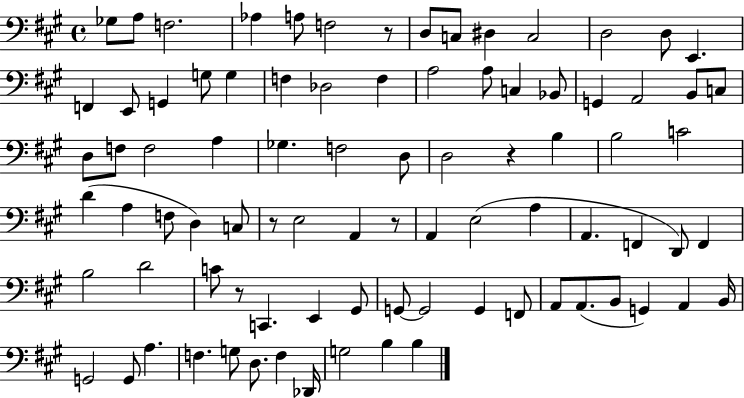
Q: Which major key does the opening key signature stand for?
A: A major